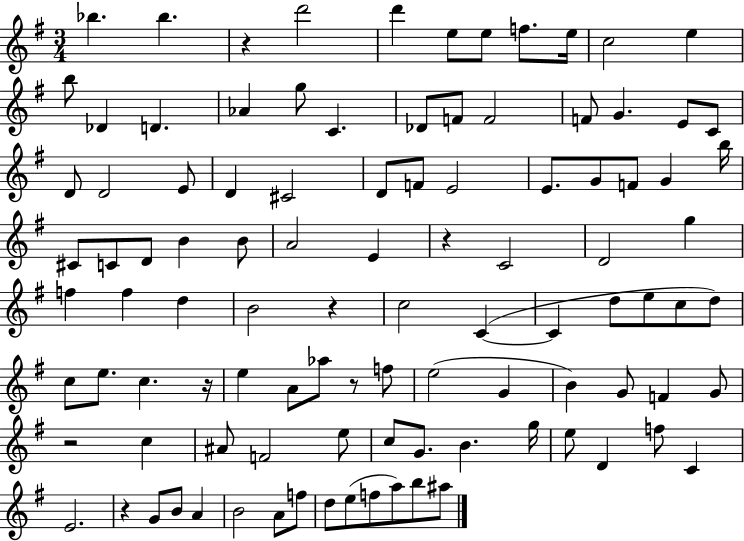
{
  \clef treble
  \numericTimeSignature
  \time 3/4
  \key g \major
  bes''4. bes''4. | r4 d'''2 | d'''4 e''8 e''8 f''8. e''16 | c''2 e''4 | \break b''8 des'4 d'4. | aes'4 g''8 c'4. | des'8 f'8 f'2 | f'8 g'4. e'8 c'8 | \break d'8 d'2 e'8 | d'4 cis'2 | d'8 f'8 e'2 | e'8. g'8 f'8 g'4 b''16 | \break cis'8 c'8 d'8 b'4 b'8 | a'2 e'4 | r4 c'2 | d'2 g''4 | \break f''4 f''4 d''4 | b'2 r4 | c''2 c'4~( | c'4 d''8 e''8 c''8 d''8) | \break c''8 e''8. c''4. r16 | e''4 a'8 aes''8 r8 f''8 | e''2( g'4 | b'4) g'8 f'4 g'8 | \break r2 c''4 | ais'8 f'2 e''8 | c''8 g'8. b'4. g''16 | e''8 d'4 f''8 c'4 | \break e'2. | r4 g'8 b'8 a'4 | b'2 a'8 f''8 | d''8 e''8( f''8 a''8) b''8 ais''8 | \break \bar "|."
}